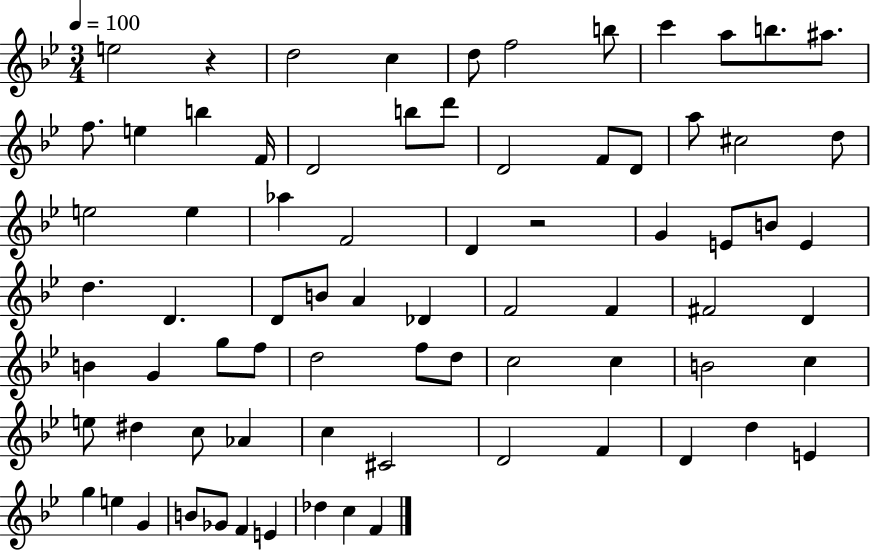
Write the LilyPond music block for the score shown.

{
  \clef treble
  \numericTimeSignature
  \time 3/4
  \key bes \major
  \tempo 4 = 100
  e''2 r4 | d''2 c''4 | d''8 f''2 b''8 | c'''4 a''8 b''8. ais''8. | \break f''8. e''4 b''4 f'16 | d'2 b''8 d'''8 | d'2 f'8 d'8 | a''8 cis''2 d''8 | \break e''2 e''4 | aes''4 f'2 | d'4 r2 | g'4 e'8 b'8 e'4 | \break d''4. d'4. | d'8 b'8 a'4 des'4 | f'2 f'4 | fis'2 d'4 | \break b'4 g'4 g''8 f''8 | d''2 f''8 d''8 | c''2 c''4 | b'2 c''4 | \break e''8 dis''4 c''8 aes'4 | c''4 cis'2 | d'2 f'4 | d'4 d''4 e'4 | \break g''4 e''4 g'4 | b'8 ges'8 f'4 e'4 | des''4 c''4 f'4 | \bar "|."
}